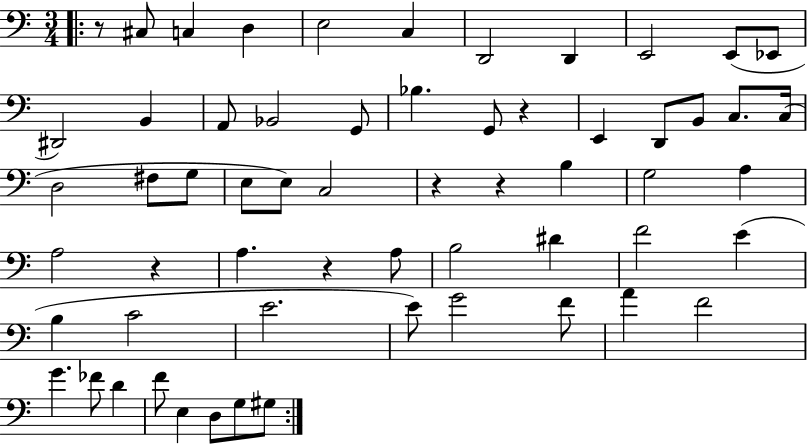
R/e C#3/e C3/q D3/q E3/h C3/q D2/h D2/q E2/h E2/e Eb2/e D#2/h B2/q A2/e Bb2/h G2/e Bb3/q. G2/e R/q E2/q D2/e B2/e C3/e. C3/s D3/h F#3/e G3/e E3/e E3/e C3/h R/q R/q B3/q G3/h A3/q A3/h R/q A3/q. R/q A3/e B3/h D#4/q F4/h E4/q B3/q C4/h E4/h. E4/e G4/h F4/e A4/q F4/h G4/q. Fb4/e D4/q F4/e E3/q D3/e G3/e G#3/e